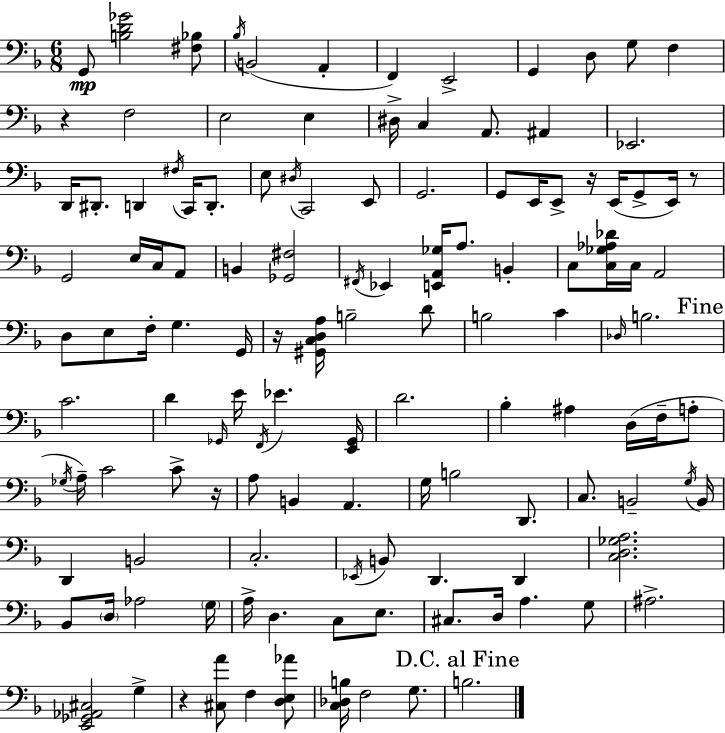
{
  \clef bass
  \numericTimeSignature
  \time 6/8
  \key f \major
  g,8\mp <b d' ges'>2 <fis bes>8 | \acciaccatura { bes16 } b,2( a,4-. | f,4) e,2-> | g,4 d8 g8 f4 | \break r4 f2 | e2 e4 | dis16-> c4 a,8. ais,4 | ees,2. | \break d,16 dis,8.-. d,4 \acciaccatura { fis16 } c,16 d,8.-. | e8 \acciaccatura { dis16 } c,2 e,8 | g,2. | g,8 e,16 e,8-> r16 e,16( g,8-> e,16) r8 | \break g,2 e16 c16 a,8 | b,4 <ges, fis>2 | \acciaccatura { fis,16 } ees,4 <e, a, ges>16 a8. b,4-. | c8 <c ges aes des'>16 c16 a,2 | \break d8 e8 f16-. g4. g,16 | r16 <gis, c d a>16 b2-- d'8 | b2 c'4 | \grace { des16 } b2. | \break \once \override Score.RehearsalMark.break-visibility = #begin-of-line-invisible \once \override Score.RehearsalMark.self-alignment-X = #RIGHT \mark "Fine" c'2. | d'4 \grace { ges,16 } e'16 \acciaccatura { f,16 } ees'4. <e, ges,>16 | d'2. | bes4-. ais4 d16( f16-- a8-. | \break \acciaccatura { ges16 } a16--) c'2 c'8-> r16 | a8 b,4 a,4. | g16 b2 d,8. | c8. b,2-- \acciaccatura { g16 } b,16 | \break d,4 b,2 | c2.-. | \acciaccatura { ees,16 } b,8 d,4. d,4 | <c d ges a>2. | \break bes,8 \parenthesize d16 aes2 \parenthesize g16 | a16-> d4. c8 e8. | cis8. d16 a4. g8 | ais2.-> | \break <e, ges, aes, cis>2 g4-> | r4 <cis a'>8 f4 <d e aes'>8 | <c des b>16 f2 g8. | b2. | \break \once \override Score.RehearsalMark.break-visibility = #begin-of-line-invisible \once \override Score.RehearsalMark.self-alignment-X = #RIGHT \mark "D.C. al Fine" \bar "|."
}